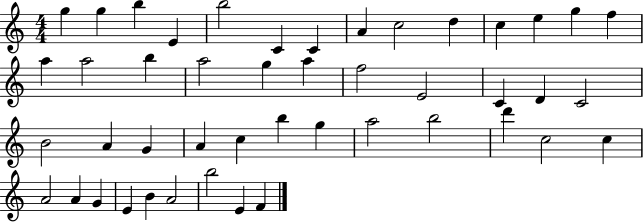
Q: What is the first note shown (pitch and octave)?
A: G5